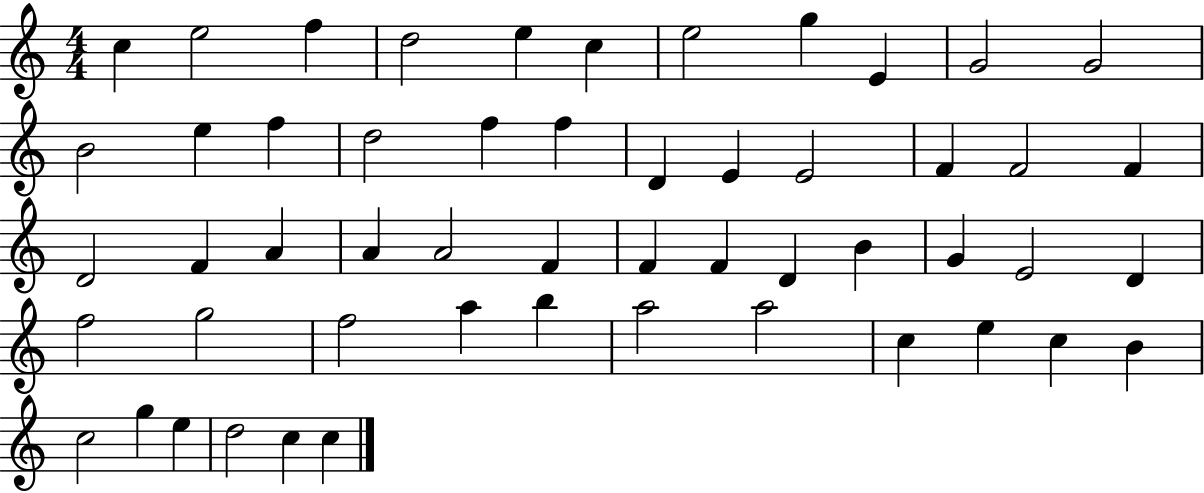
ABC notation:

X:1
T:
M:4/4
L:1/8
K:C
c2 e4 f2 | d4 e2 c2 | e4 g2 E2 | G4 G4 |
B4 e2 f2 | d4 f2 f2 | D2 E2 E4 | F2 F4 F2 |
D4 F2 A2 | A2 A4 F2 | F2 F2 D2 B2 | G2 E4 D2 |
f4 g4 | f4 a2 b2 | a4 a4 | c2 e2 c2 B2 |
c4 g2 e2 | d4 c2 c2 |]